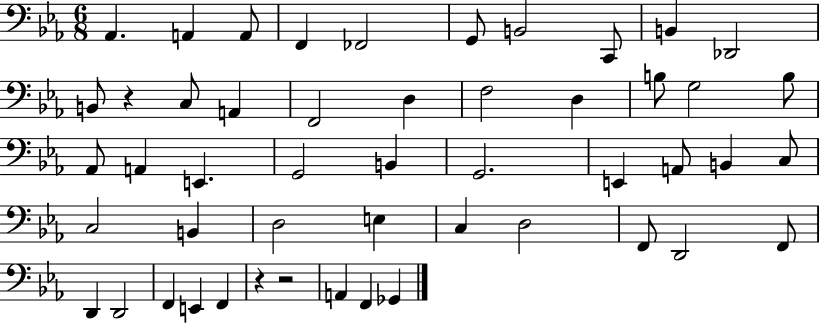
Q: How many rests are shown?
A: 3